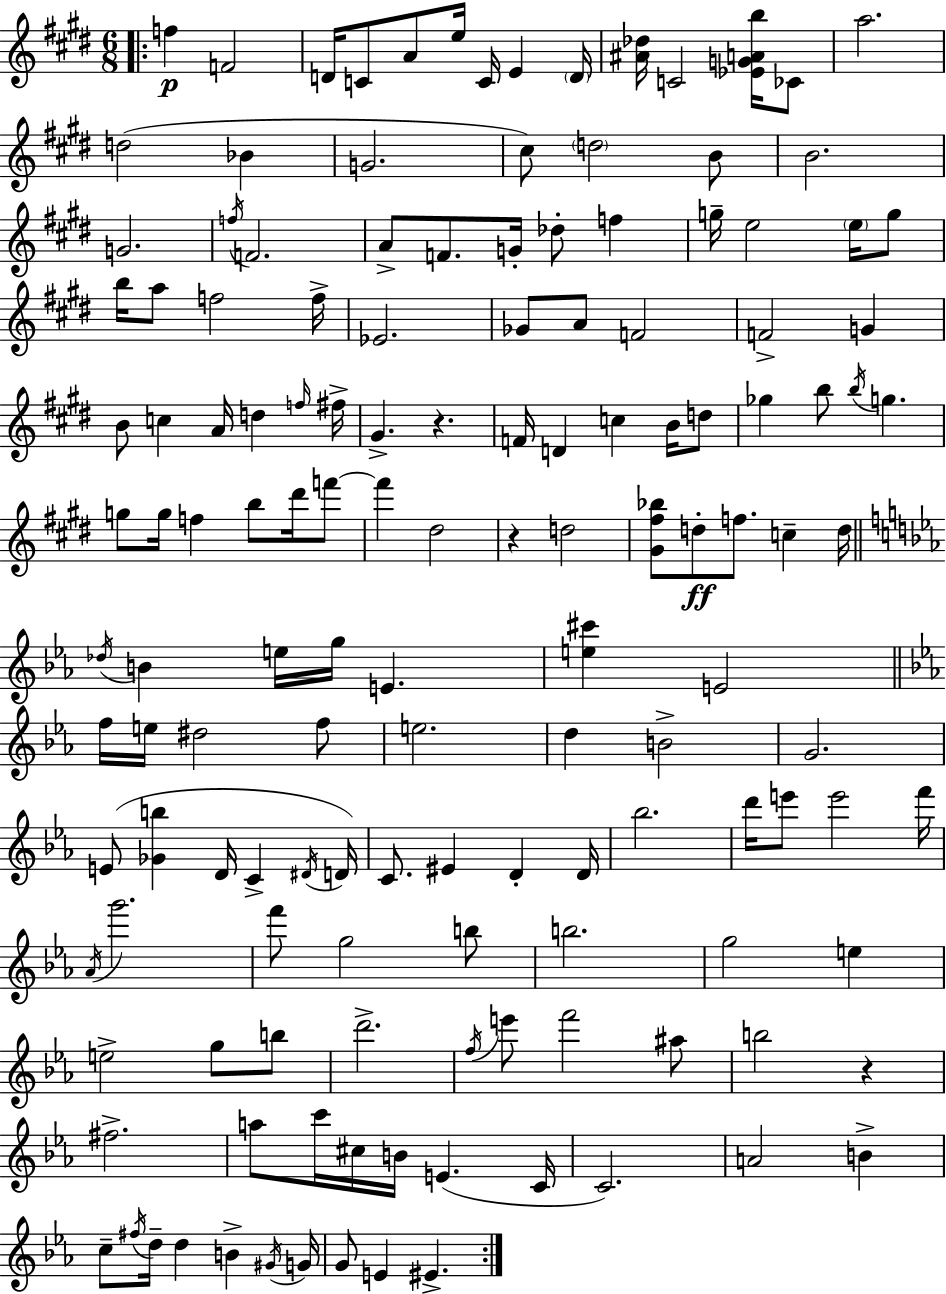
{
  \clef treble
  \numericTimeSignature
  \time 6/8
  \key e \major
  \repeat volta 2 { \bar ".|:" f''4\p f'2 | d'16 c'8 a'8 e''16 c'16 e'4 \parenthesize d'16 | <ais' des''>16 c'2 <ees' g' a' b''>16 ces'8 | a''2. | \break d''2( bes'4 | g'2. | cis''8) \parenthesize d''2 b'8 | b'2. | \break g'2. | \acciaccatura { f''16 } f'2. | a'8-> f'8. g'16-. des''8-. f''4 | g''16-- e''2 \parenthesize e''16 g''8 | \break b''16 a''8 f''2 f''16-> | ees'2. | ges'8 a'8 f'2 | f'2-> g'4 | \break b'8 c''4 a'16 d''4 \grace { f''16 } fis''16-> | gis'4.-> r4. | f'16 d'4 c''4 b'16 d''8 | ges''4 b''8 \acciaccatura { b''16 } g''4. | \break g''8 g''16 f''4 b''8 dis'''16 f'''8~ | f'''4 dis''2 | r4 d''2 | <gis' fis'' bes''>8 d''8-.\ff f''8. c''4-- d''16 | \break \bar "||" \break \key ees \major \acciaccatura { des''16 } b'4 e''16 g''16 e'4. | <e'' cis'''>4 e'2 | \bar "||" \break \key ees \major f''16 e''16 dis''2 f''8 | e''2. | d''4 b'2-> | g'2. | \break e'8( <ges' b''>4 d'16 c'4-> \acciaccatura { dis'16 }) d'16 | c'8. eis'4 d'4-. d'16 | bes''2. | d'''16 e'''8 e'''2 f'''16 | \break \acciaccatura { aes'16 } g'''2. | f'''8 g''2 b''8 | b''2. | g''2 e''4 | \break e''2-> g''8 b''8 | d'''2.-> | \acciaccatura { f''16 } e'''8 f'''2 ais''8 | b''2 r4 | \break fis''2.-> | a''8 c'''16 cis''16 b'16 e'4.( c'16 | c'2.) | a'2 b'4-> | \break c''8-- \acciaccatura { fis''16 } d''16-- d''4 b'4-> \acciaccatura { gis'16 } g'16 | g'8 e'4 eis'4.-> | }
}